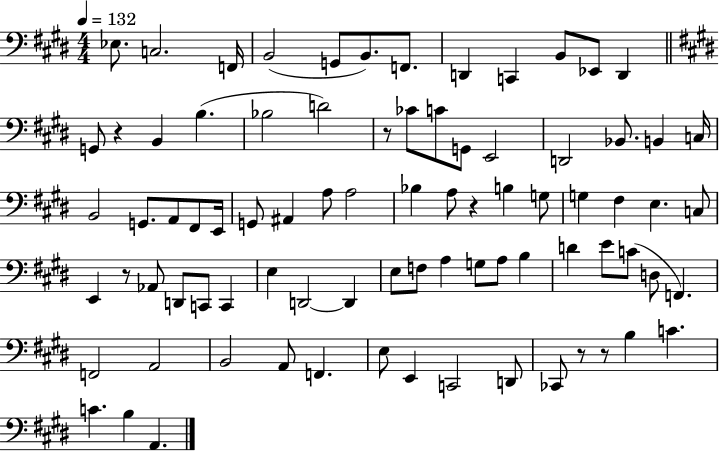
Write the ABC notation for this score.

X:1
T:
M:4/4
L:1/8
Q:1/4=132
K:E clef=bass
_E,3/2 =C,6 =F,,/2 | (B,,4 =G,, B,,3/2) =F,,3/2 | =D,,2 =C,,2 B,, _E,, =D,,2 ||
K:E clef=bass
=G,, z2 B,,2 (B,3 | _B,4 =D4) | z _C =C =G,, E,,4 | =D,,4 _B,,3/2 =B,,2 =C,/2 |
B,,4 =G,,3/2 A,, F,, E,,/2 | =G,, ^A,,2 =A, =A,4 | _B,2 A, z2 =B,2 =G, | =G,2 F,2 E,3 =C, |
E,,2 z _A,, =D,, =C,, =C,,2 | E,2 =D,,4- =D,,2 | E, =F, A,2 =G, A, B,2 | =D2 E (=C =D, =F,,3) |
=F,,4 A,,4 | B,,4 A,, =F,,3 | E, E,,2 =C,,4 =D,, | _C,, z z B,2 =C3 |
=C3 B,2 A,,3 |]